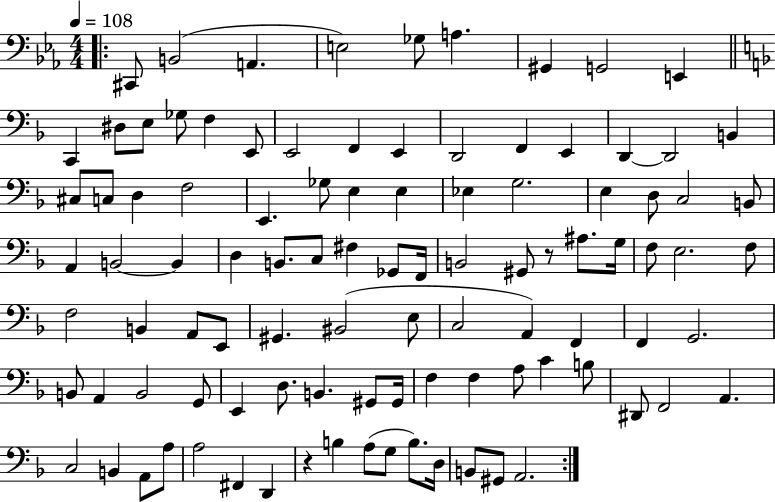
{
  \clef bass
  \numericTimeSignature
  \time 4/4
  \key ees \major
  \tempo 4 = 108
  \repeat volta 2 { \bar ".|:" cis,8 b,2( a,4. | e2) ges8 a4. | gis,4 g,2 e,4 | \bar "||" \break \key f \major c,4 dis8 e8 ges8 f4 e,8 | e,2 f,4 e,4 | d,2 f,4 e,4 | d,4~ d,2 b,4 | \break cis8 c8 d4 f2 | e,4. ges8 e4 e4 | ees4 g2. | e4 d8 c2 b,8 | \break a,4 b,2~ b,4 | d4 b,8. c8 fis4 ges,8 f,16 | b,2 gis,8 r8 ais8. g16 | f8 e2. f8 | \break f2 b,4 a,8 e,8 | gis,4. bis,2( e8 | c2 a,4) f,4 | f,4 g,2. | \break b,8 a,4 b,2 g,8 | e,4 d8. b,4. gis,8 gis,16 | f4 f4 a8 c'4 b8 | dis,8 f,2 a,4. | \break c2 b,4 a,8 a8 | a2 fis,4 d,4 | r4 b4 a8( g8 b8.) d16 | b,8 gis,8 a,2. | \break }
}